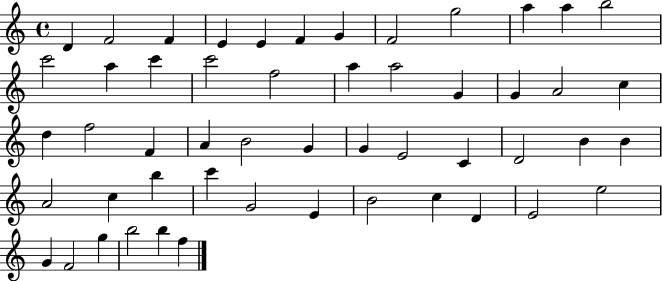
D4/q F4/h F4/q E4/q E4/q F4/q G4/q F4/h G5/h A5/q A5/q B5/h C6/h A5/q C6/q C6/h F5/h A5/q A5/h G4/q G4/q A4/h C5/q D5/q F5/h F4/q A4/q B4/h G4/q G4/q E4/h C4/q D4/h B4/q B4/q A4/h C5/q B5/q C6/q G4/h E4/q B4/h C5/q D4/q E4/h E5/h G4/q F4/h G5/q B5/h B5/q F5/q